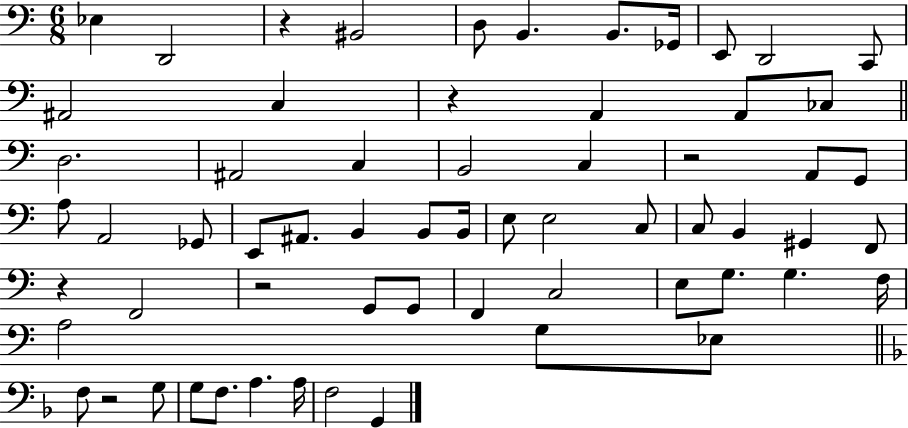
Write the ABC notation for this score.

X:1
T:
M:6/8
L:1/8
K:C clef=bass
_E,2 D,,4 | z2 ^B,,4 | D, B,,3 B,,3/2 _G,,/2 | E,, D,,4 C,, |
^A,,4 C,2 | z2 A,,2 A,, _C, ||
K:Am clef=bass
D,6 | ^A,,4 C,2 | B,,4 C,2 | z4 A,, G,, |
A, A,,4 _G,, | E,, ^A,,3/2 B,,2 B,, B,,/2 | E, E,4 C, | C, B,,2 ^G,,2 F,, |
z2 F,,4 | z4 G,, G,, | F,,2 C,4 | E, G,3/2 G,3 F,/2 |
A,4 G, _E, ||
K:F clef=bass
F, z4 G, | G, F,3/2 A,3 A,/2 | F,4 G,,2 |]